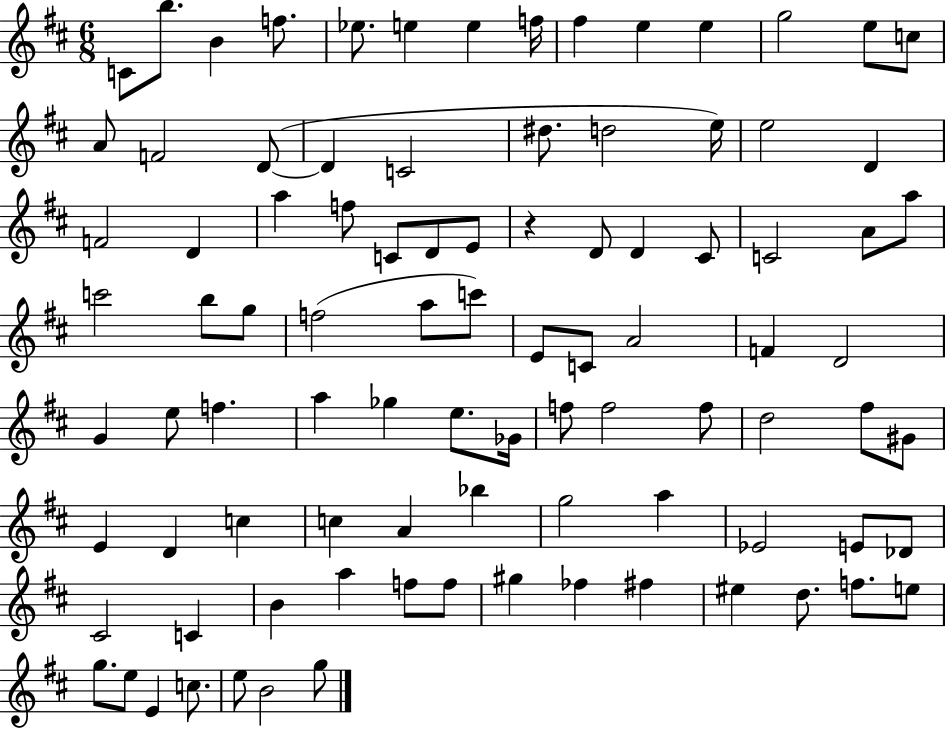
{
  \clef treble
  \numericTimeSignature
  \time 6/8
  \key d \major
  c'8 b''8. b'4 f''8. | ees''8. e''4 e''4 f''16 | fis''4 e''4 e''4 | g''2 e''8 c''8 | \break a'8 f'2 d'8~( | d'4 c'2 | dis''8. d''2 e''16) | e''2 d'4 | \break f'2 d'4 | a''4 f''8 c'8 d'8 e'8 | r4 d'8 d'4 cis'8 | c'2 a'8 a''8 | \break c'''2 b''8 g''8 | f''2( a''8 c'''8) | e'8 c'8 a'2 | f'4 d'2 | \break g'4 e''8 f''4. | a''4 ges''4 e''8. ges'16 | f''8 f''2 f''8 | d''2 fis''8 gis'8 | \break e'4 d'4 c''4 | c''4 a'4 bes''4 | g''2 a''4 | ees'2 e'8 des'8 | \break cis'2 c'4 | b'4 a''4 f''8 f''8 | gis''4 fes''4 fis''4 | eis''4 d''8. f''8. e''8 | \break g''8. e''8 e'4 c''8. | e''8 b'2 g''8 | \bar "|."
}